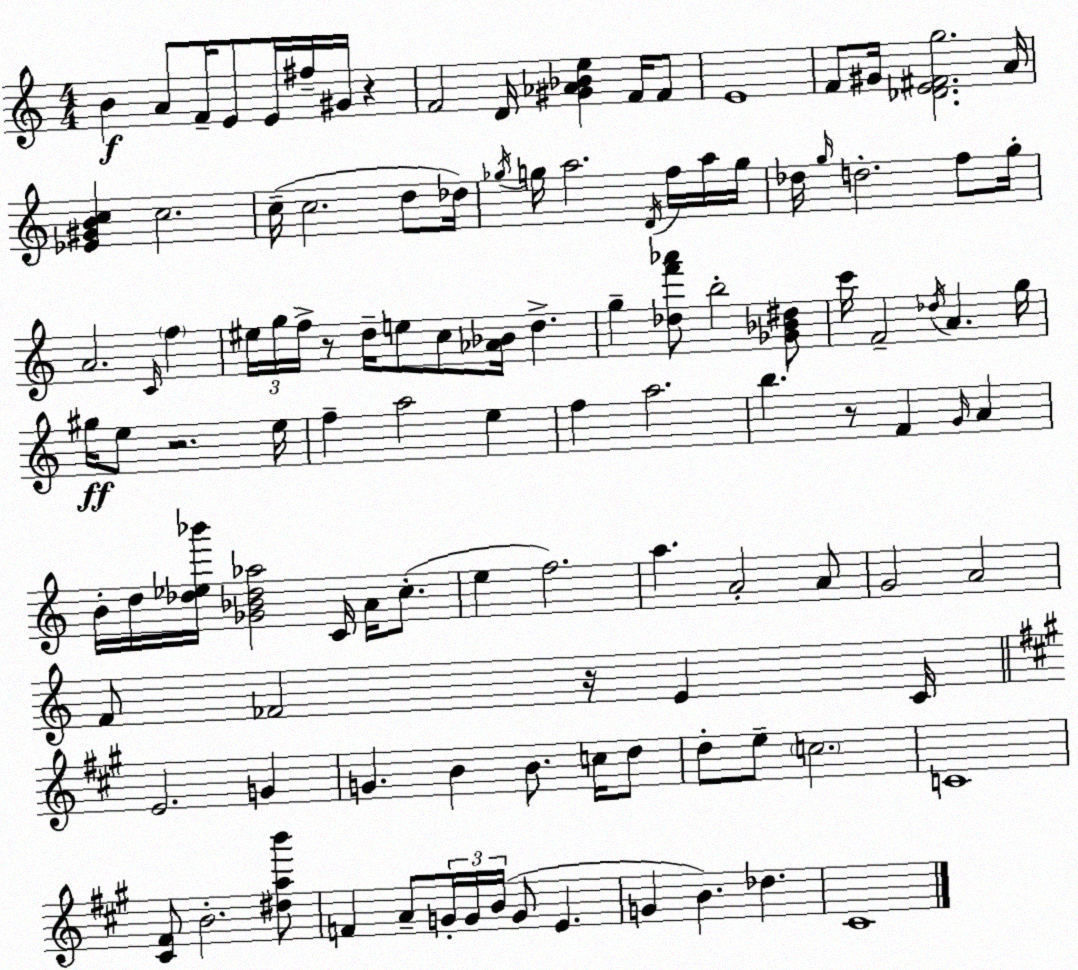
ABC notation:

X:1
T:
M:4/4
L:1/8
K:Am
!f!B2 A !tenuto!F/2 E E/2 !tenuto!^f/2 ^G/2 z2 | F4 D/2 [^G_A_Be]2 F/2 F | E8 | F ^G/2 [_DE^F=g]6 A/2 |
[_E^GBc]2 c6 | (!tenuto!c/2 c6 d _d/2) | {/_g/2} =g/2 a6 {/D/2} f/2 a/2 =g/2 | _d/2 {g/2} .=d6 f .g/2 |
A6 {C/2} f2 | (3^e/2 g/2 !accent!f/2 z !tenuto!d/2 =e c [_A_B]/2 !accent!d3 | !tenuto!g2 [_df'_a'] .b4 [_G_B^d] | c'/2 !tenuto!F4 {/_d/2} A3 g/2 |
!ff!^g/2 e z6 e/2 | !tenuto!f2 a4 e2 | f2 a6 | b3 z F2 {G/2} A2 |
.B/2 d/2 [_d_e_b']/2 [_G_B_d_a]4 C/2 =A/2 (.c3/2 | e2 f6) | a3 .A4 A | G4 A4 |
F _F4 z/2 E2 C/2 ||
K:A
E6 =G2 | =G3 B2 B3/2 =c/2 d | .d !tenuto!e =c6 | =C8 |
[CF] .B6 [^dab'] | =F2 !tenuto!A (3.=G/2 =G/2 (B/2 =G E3 | =G2 B3) _d3 | C8 |]